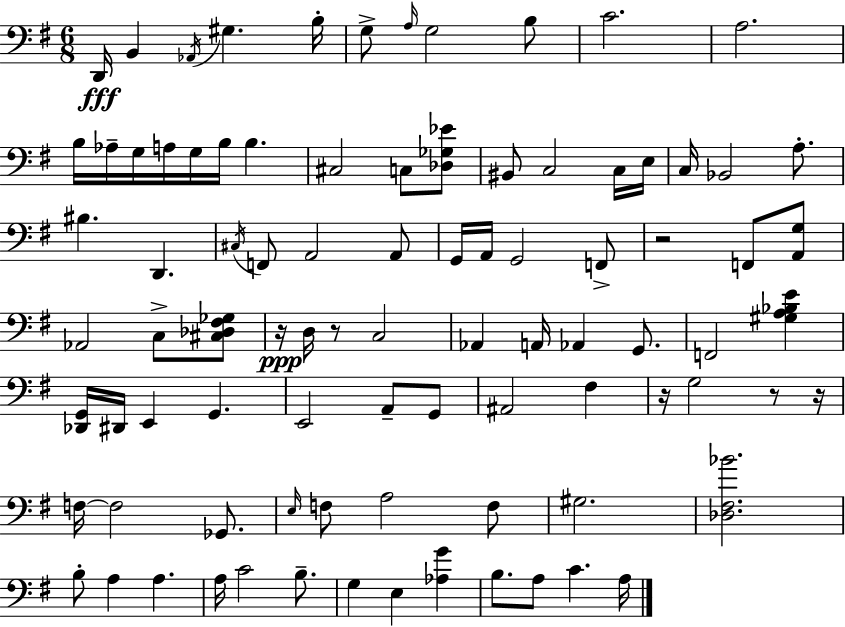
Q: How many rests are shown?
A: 6